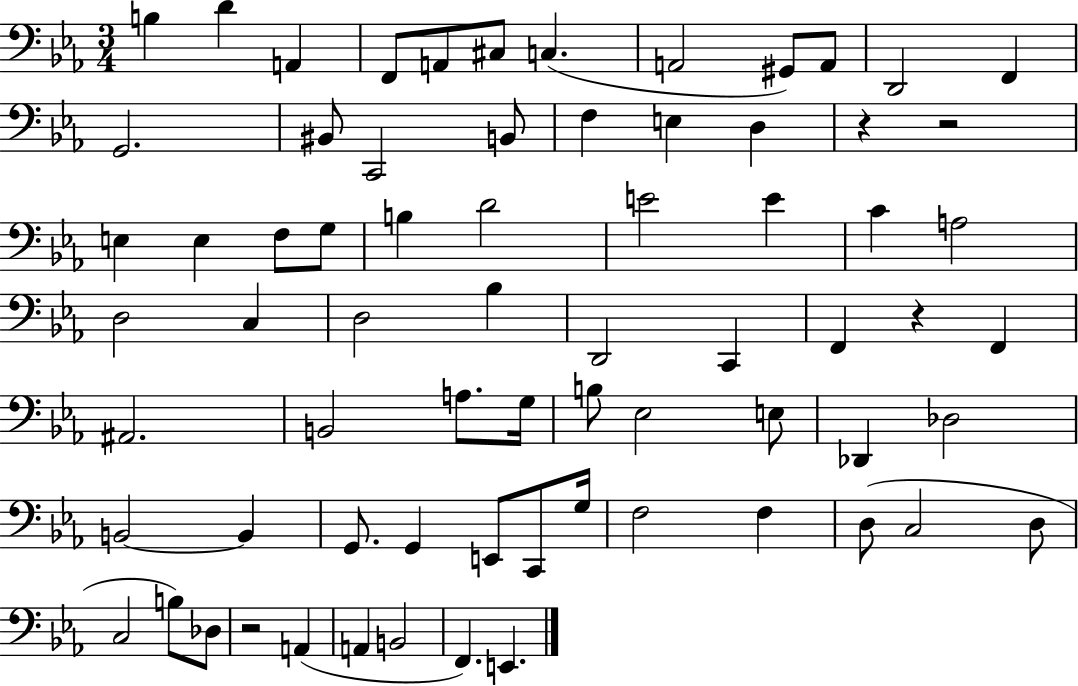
{
  \clef bass
  \numericTimeSignature
  \time 3/4
  \key ees \major
  b4 d'4 a,4 | f,8 a,8 cis8 c4.( | a,2 gis,8) a,8 | d,2 f,4 | \break g,2. | bis,8 c,2 b,8 | f4 e4 d4 | r4 r2 | \break e4 e4 f8 g8 | b4 d'2 | e'2 e'4 | c'4 a2 | \break d2 c4 | d2 bes4 | d,2 c,4 | f,4 r4 f,4 | \break ais,2. | b,2 a8. g16 | b8 ees2 e8 | des,4 des2 | \break b,2~ b,4 | g,8. g,4 e,8 c,8 g16 | f2 f4 | d8( c2 d8 | \break c2 b8) des8 | r2 a,4( | a,4 b,2 | f,4.) e,4. | \break \bar "|."
}